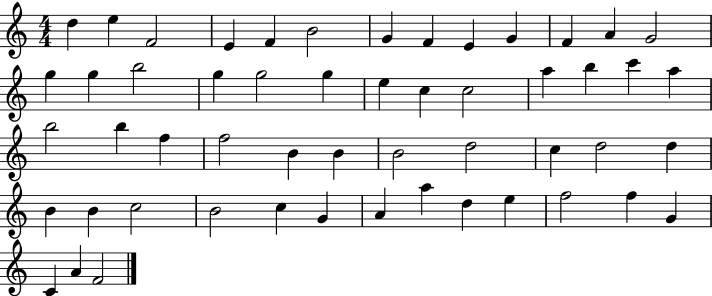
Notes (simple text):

D5/q E5/q F4/h E4/q F4/q B4/h G4/q F4/q E4/q G4/q F4/q A4/q G4/h G5/q G5/q B5/h G5/q G5/h G5/q E5/q C5/q C5/h A5/q B5/q C6/q A5/q B5/h B5/q F5/q F5/h B4/q B4/q B4/h D5/h C5/q D5/h D5/q B4/q B4/q C5/h B4/h C5/q G4/q A4/q A5/q D5/q E5/q F5/h F5/q G4/q C4/q A4/q F4/h